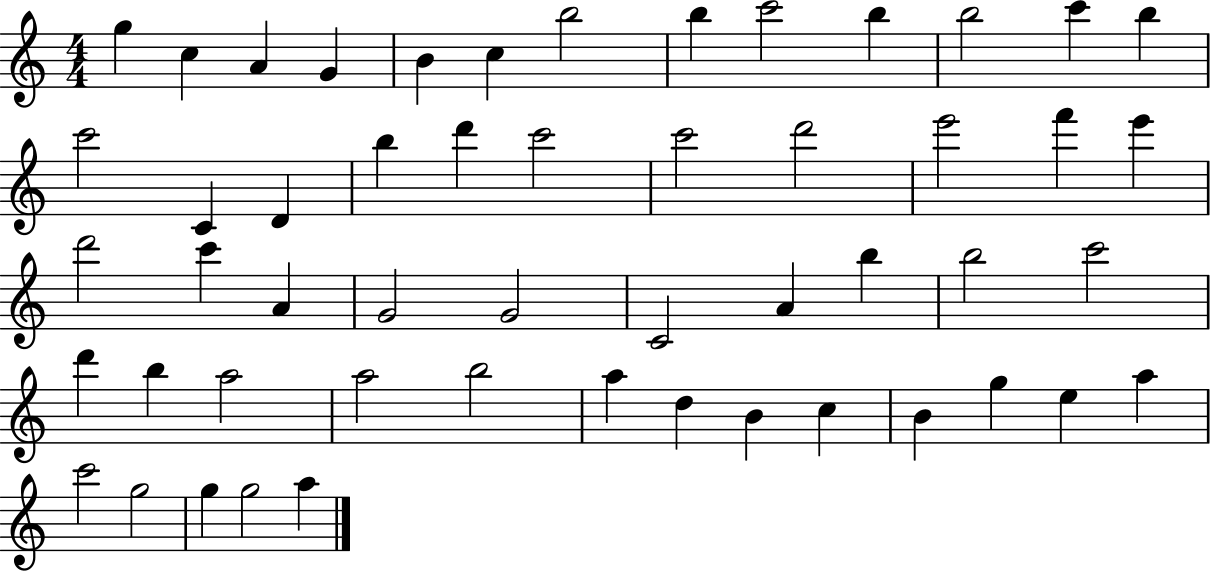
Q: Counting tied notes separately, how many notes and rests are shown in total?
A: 52